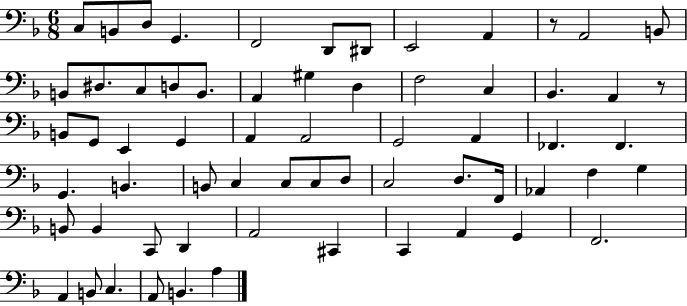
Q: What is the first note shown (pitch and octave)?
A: C3